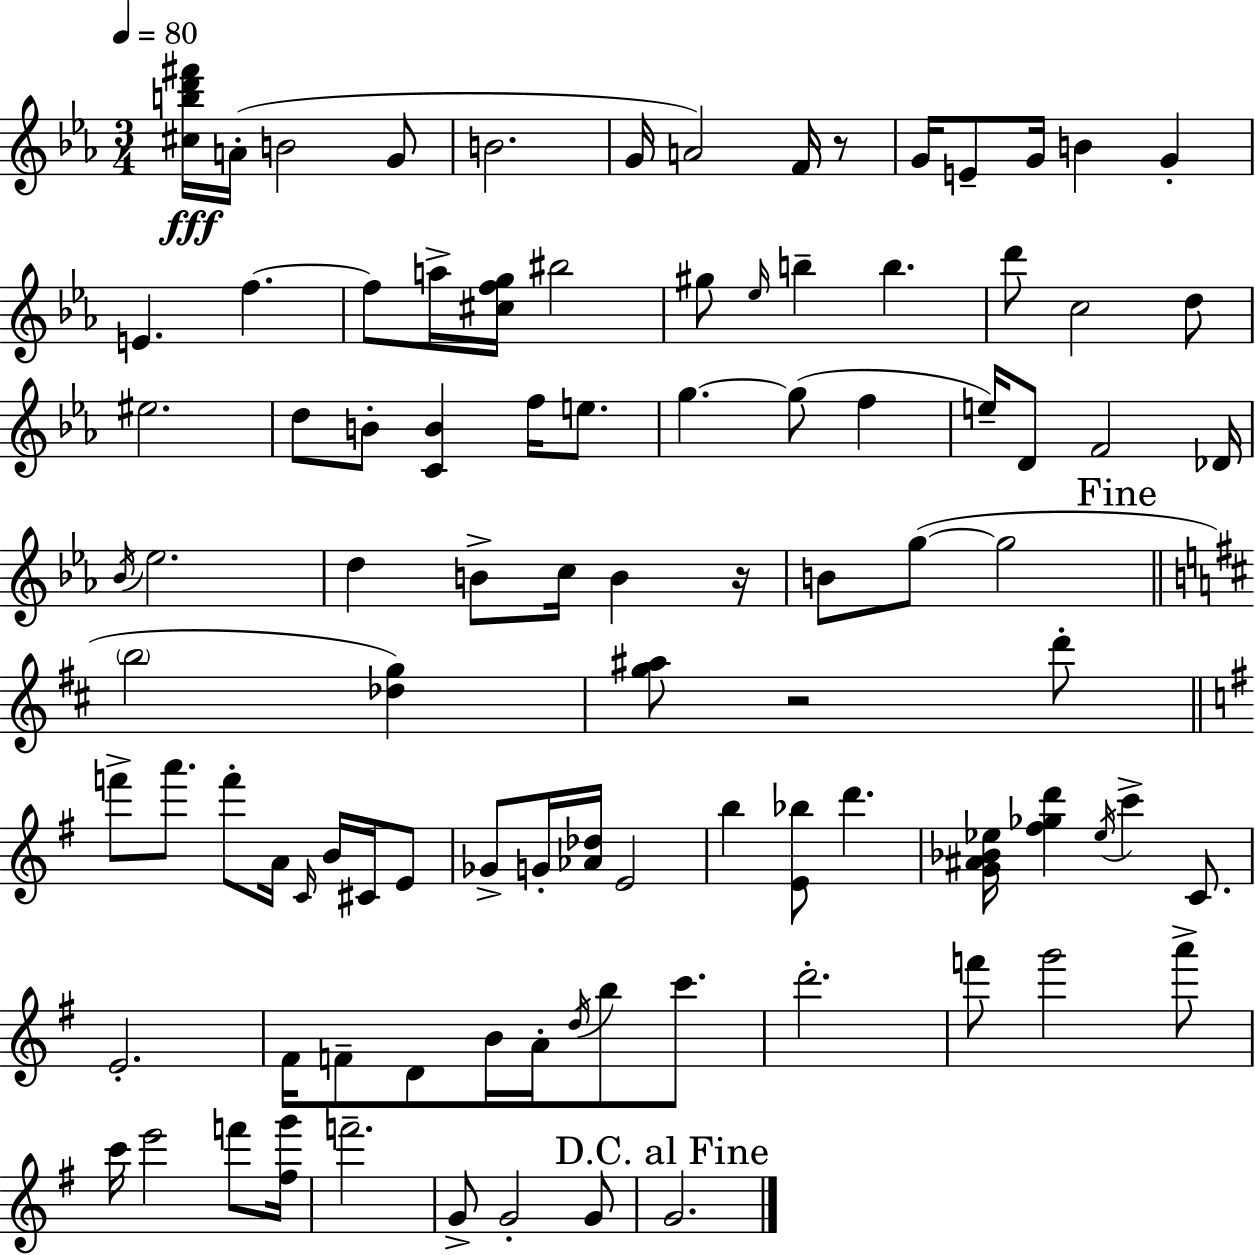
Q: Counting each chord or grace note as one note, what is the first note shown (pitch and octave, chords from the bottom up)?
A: [C#5,B5,D6,F#6]